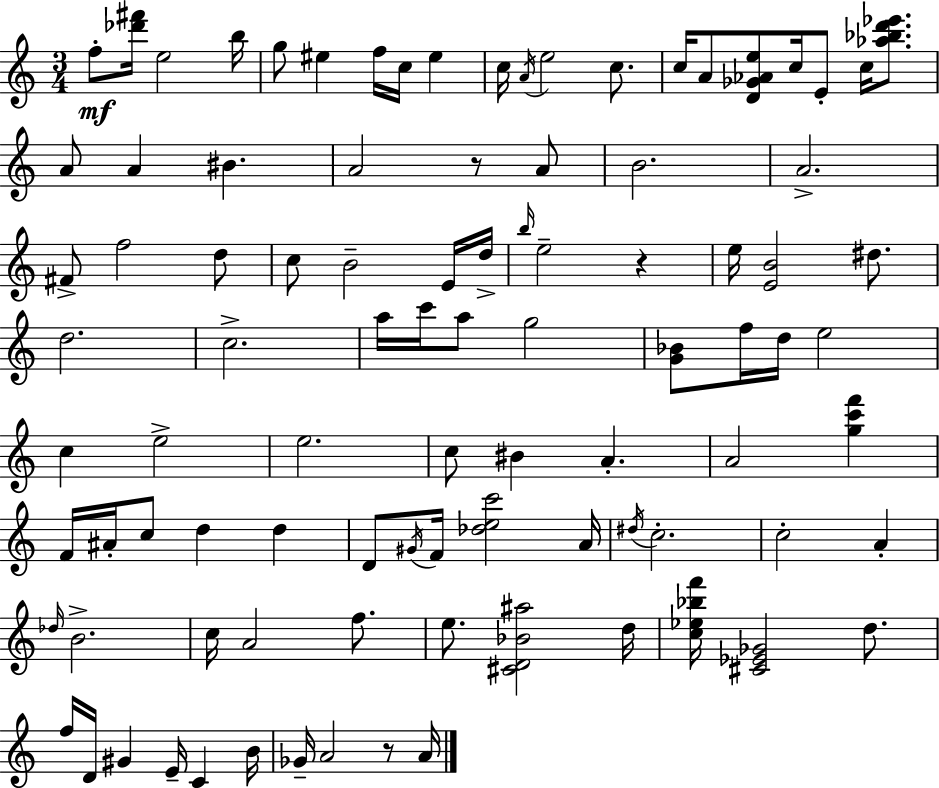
F5/e [Db6,F#6]/s E5/h B5/s G5/e E#5/q F5/s C5/s E#5/q C5/s {A4/s} E5/h C5/e. C5/s A4/e [D4,Gb4,Ab4,E5]/e C5/s E4/e C5/s [Ab5,Bb5,D6,Eb6]/e. A4/e A4/q B#4/q. A4/h R/e A4/e B4/h. A4/h. F#4/e F5/h D5/e C5/e B4/h E4/s D5/s {B5/s} E5/h R/q E5/s [E4,B4]/h D#5/e. D5/h. C5/h. A5/s C6/s A5/e G5/h [G4,Bb4]/e F5/s D5/s E5/h C5/q E5/h E5/h. C5/e B#4/q A4/q. A4/h [G5,C6,F6]/q F4/s A#4/s C5/e D5/q D5/q D4/e {G#4/s} F4/s [Db5,E5,C6]/h A4/s {D#5/s} C5/h. C5/h A4/q {Db5/s} B4/h. C5/s A4/h F5/e. E5/e. [C#4,D4,Bb4,A#5]/h D5/s [C5,Eb5,Bb5,F6]/s [C#4,Eb4,Gb4]/h D5/e. F5/s D4/s G#4/q E4/s C4/q B4/s Gb4/s A4/h R/e A4/s